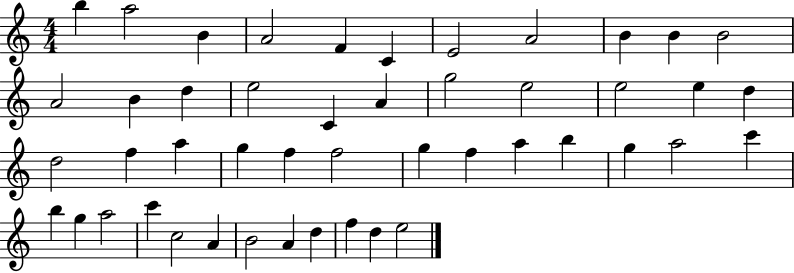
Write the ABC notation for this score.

X:1
T:
M:4/4
L:1/8
K:C
b2 a4 B2 | A4 F2 C2 | E4 A4 | B2 B2 B4 |
A4 B2 d2 | e4 C2 A2 | g4 e4 | e4 e2 d2 |
d4 f2 a2 | g2 f2 f4 | g2 f2 a2 b2 | g2 a4 c'2 |
b2 g2 a4 | c'2 c4 A2 | B4 A2 d2 | f2 d2 e4 |]